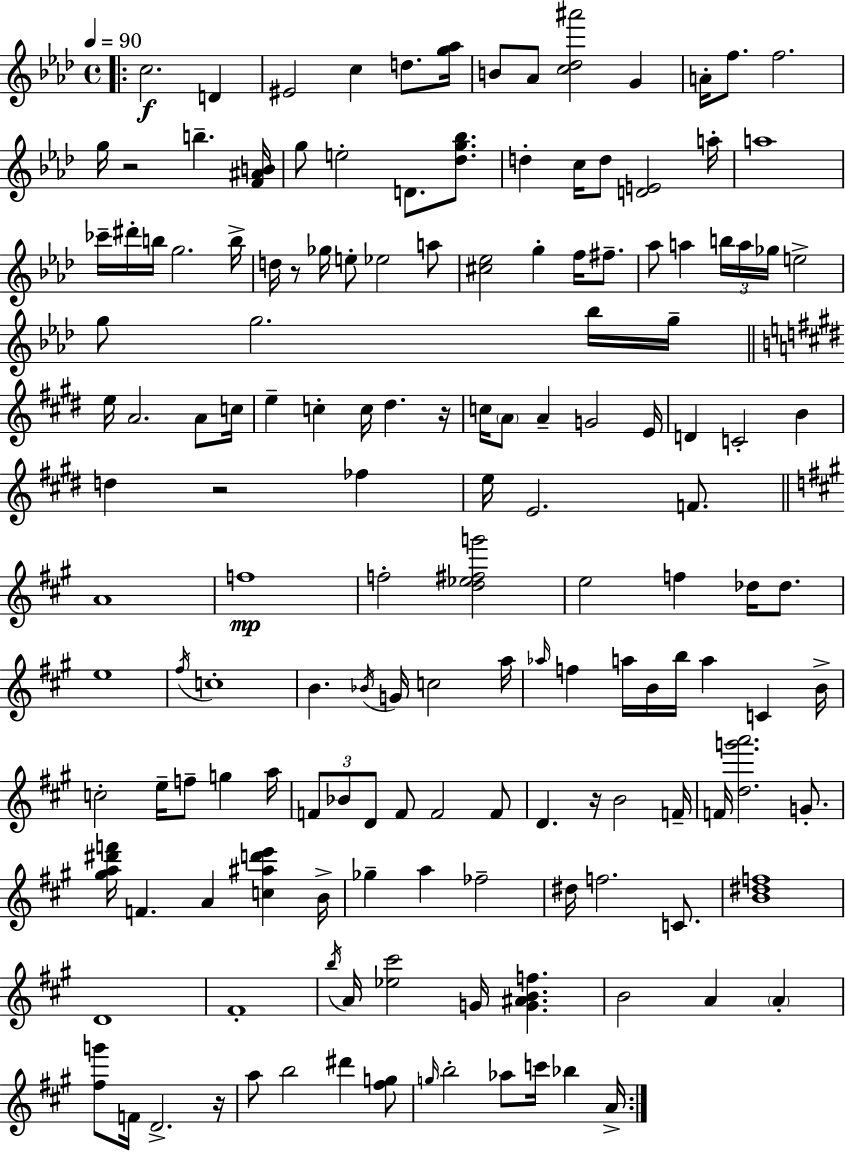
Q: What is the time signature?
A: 4/4